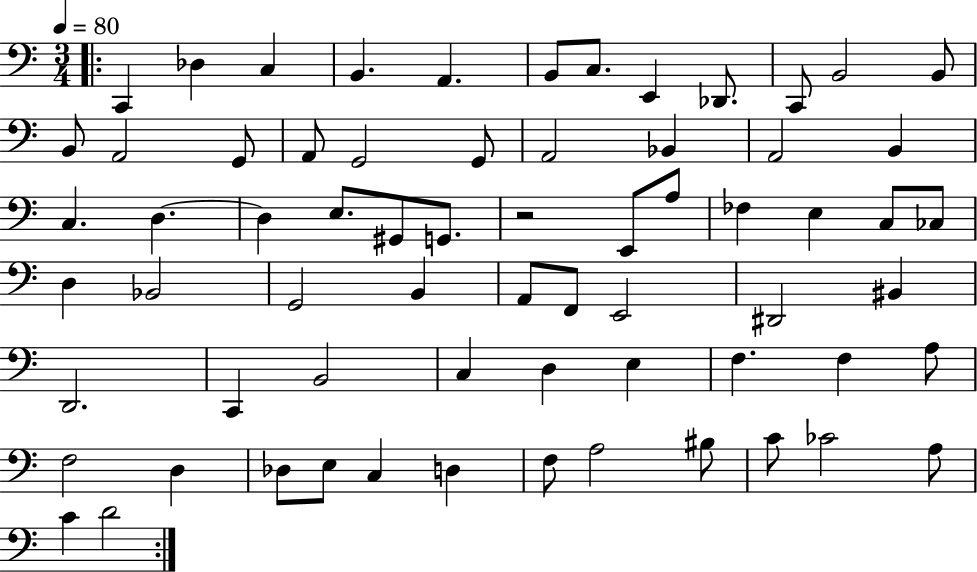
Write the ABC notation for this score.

X:1
T:
M:3/4
L:1/8
Q:1/4=80
K:C clef=bass
|: C,,2 _D,2 C,2 | B,,3 A,,3 | B,, C,3/2 E,,2 _D,,3/2 | C,, B,,4 B,, |
B,, A,,4 G,, | A,, G,,4 G,, | A,,4 _B,,2 | A,,4 B,,2 |
C,3 D,3- | D,2 E,3/2 ^G,, =G,,3/2 | z4 E,, A, | _F,2 E,2 C, _C, |
D,2 _B,,4 | G,,4 B,,2 | A,, F,, E,,4 | ^D,,4 ^B,,2 |
D,,6 | C,,2 B,,4 | C,2 D,2 E,2 | F,3 F,2 A, |
F,4 D,2 | _D, E, C,2 =D,2 | F, A,4 ^B, | C _C4 A, |
C2 D4 :|